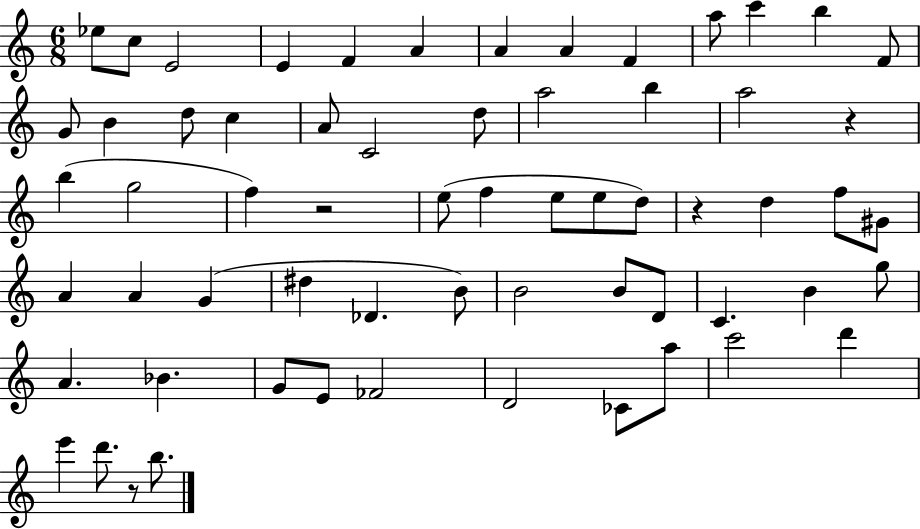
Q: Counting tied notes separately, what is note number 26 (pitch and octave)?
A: F5